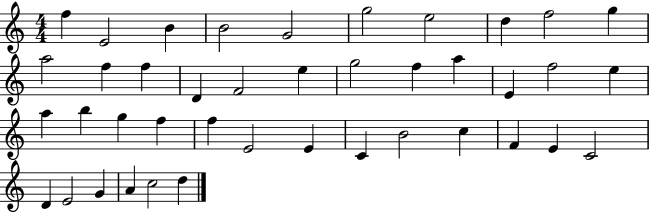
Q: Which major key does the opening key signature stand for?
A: C major